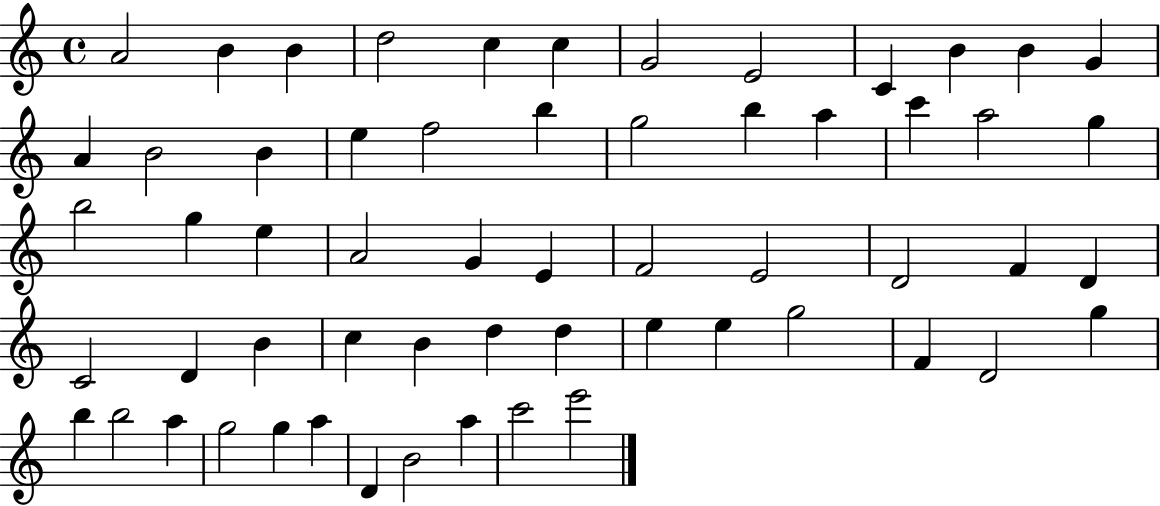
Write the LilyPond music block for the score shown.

{
  \clef treble
  \time 4/4
  \defaultTimeSignature
  \key c \major
  a'2 b'4 b'4 | d''2 c''4 c''4 | g'2 e'2 | c'4 b'4 b'4 g'4 | \break a'4 b'2 b'4 | e''4 f''2 b''4 | g''2 b''4 a''4 | c'''4 a''2 g''4 | \break b''2 g''4 e''4 | a'2 g'4 e'4 | f'2 e'2 | d'2 f'4 d'4 | \break c'2 d'4 b'4 | c''4 b'4 d''4 d''4 | e''4 e''4 g''2 | f'4 d'2 g''4 | \break b''4 b''2 a''4 | g''2 g''4 a''4 | d'4 b'2 a''4 | c'''2 e'''2 | \break \bar "|."
}